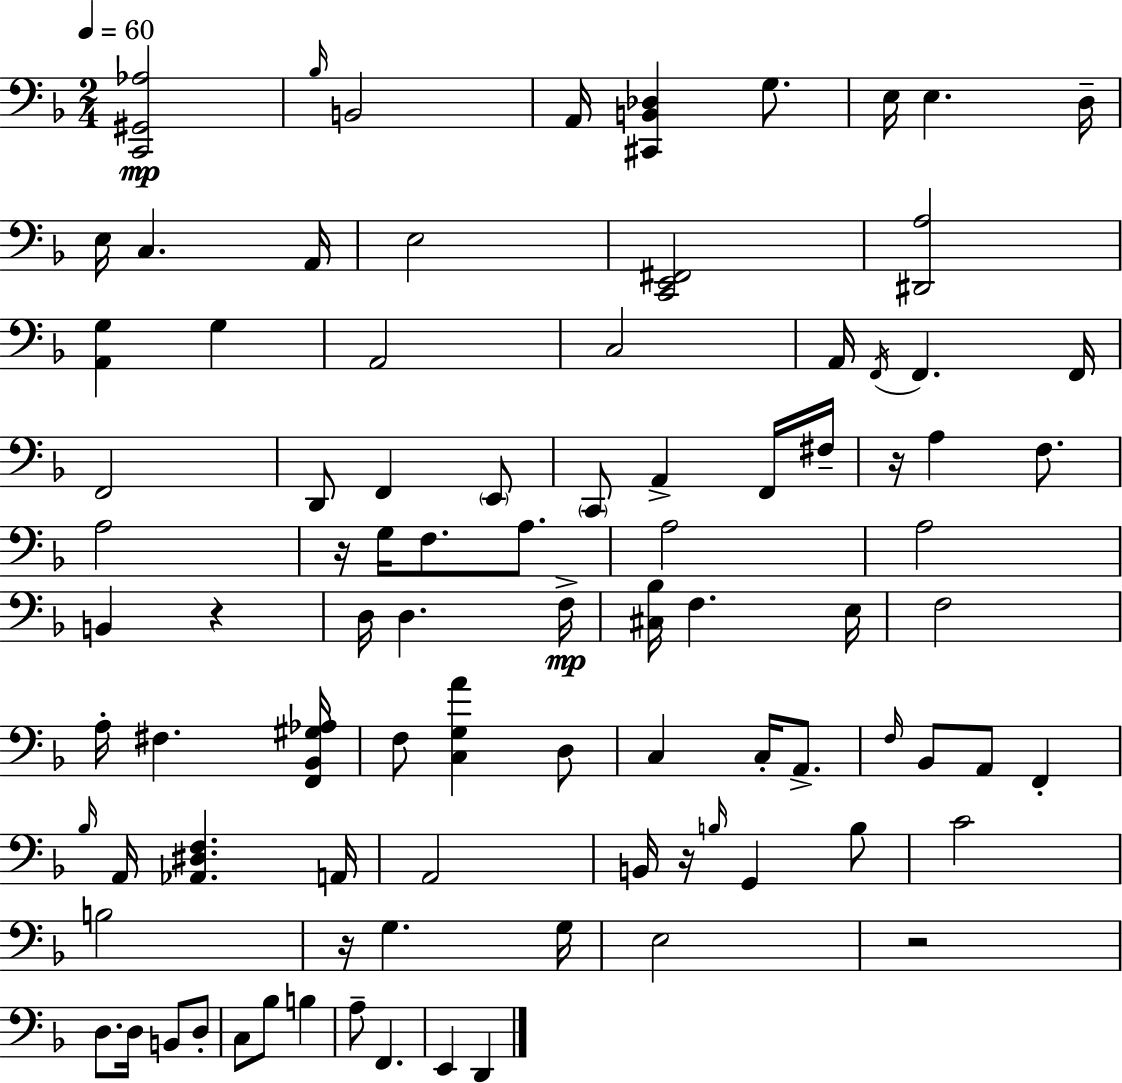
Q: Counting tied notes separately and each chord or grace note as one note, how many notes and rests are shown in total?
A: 91